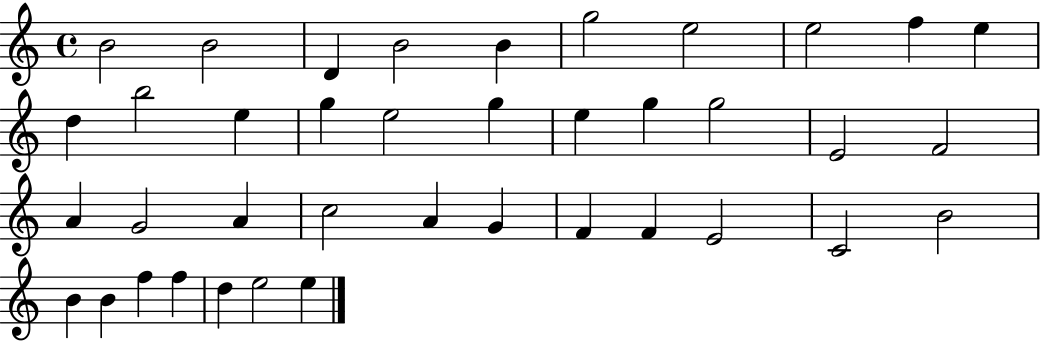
B4/h B4/h D4/q B4/h B4/q G5/h E5/h E5/h F5/q E5/q D5/q B5/h E5/q G5/q E5/h G5/q E5/q G5/q G5/h E4/h F4/h A4/q G4/h A4/q C5/h A4/q G4/q F4/q F4/q E4/h C4/h B4/h B4/q B4/q F5/q F5/q D5/q E5/h E5/q